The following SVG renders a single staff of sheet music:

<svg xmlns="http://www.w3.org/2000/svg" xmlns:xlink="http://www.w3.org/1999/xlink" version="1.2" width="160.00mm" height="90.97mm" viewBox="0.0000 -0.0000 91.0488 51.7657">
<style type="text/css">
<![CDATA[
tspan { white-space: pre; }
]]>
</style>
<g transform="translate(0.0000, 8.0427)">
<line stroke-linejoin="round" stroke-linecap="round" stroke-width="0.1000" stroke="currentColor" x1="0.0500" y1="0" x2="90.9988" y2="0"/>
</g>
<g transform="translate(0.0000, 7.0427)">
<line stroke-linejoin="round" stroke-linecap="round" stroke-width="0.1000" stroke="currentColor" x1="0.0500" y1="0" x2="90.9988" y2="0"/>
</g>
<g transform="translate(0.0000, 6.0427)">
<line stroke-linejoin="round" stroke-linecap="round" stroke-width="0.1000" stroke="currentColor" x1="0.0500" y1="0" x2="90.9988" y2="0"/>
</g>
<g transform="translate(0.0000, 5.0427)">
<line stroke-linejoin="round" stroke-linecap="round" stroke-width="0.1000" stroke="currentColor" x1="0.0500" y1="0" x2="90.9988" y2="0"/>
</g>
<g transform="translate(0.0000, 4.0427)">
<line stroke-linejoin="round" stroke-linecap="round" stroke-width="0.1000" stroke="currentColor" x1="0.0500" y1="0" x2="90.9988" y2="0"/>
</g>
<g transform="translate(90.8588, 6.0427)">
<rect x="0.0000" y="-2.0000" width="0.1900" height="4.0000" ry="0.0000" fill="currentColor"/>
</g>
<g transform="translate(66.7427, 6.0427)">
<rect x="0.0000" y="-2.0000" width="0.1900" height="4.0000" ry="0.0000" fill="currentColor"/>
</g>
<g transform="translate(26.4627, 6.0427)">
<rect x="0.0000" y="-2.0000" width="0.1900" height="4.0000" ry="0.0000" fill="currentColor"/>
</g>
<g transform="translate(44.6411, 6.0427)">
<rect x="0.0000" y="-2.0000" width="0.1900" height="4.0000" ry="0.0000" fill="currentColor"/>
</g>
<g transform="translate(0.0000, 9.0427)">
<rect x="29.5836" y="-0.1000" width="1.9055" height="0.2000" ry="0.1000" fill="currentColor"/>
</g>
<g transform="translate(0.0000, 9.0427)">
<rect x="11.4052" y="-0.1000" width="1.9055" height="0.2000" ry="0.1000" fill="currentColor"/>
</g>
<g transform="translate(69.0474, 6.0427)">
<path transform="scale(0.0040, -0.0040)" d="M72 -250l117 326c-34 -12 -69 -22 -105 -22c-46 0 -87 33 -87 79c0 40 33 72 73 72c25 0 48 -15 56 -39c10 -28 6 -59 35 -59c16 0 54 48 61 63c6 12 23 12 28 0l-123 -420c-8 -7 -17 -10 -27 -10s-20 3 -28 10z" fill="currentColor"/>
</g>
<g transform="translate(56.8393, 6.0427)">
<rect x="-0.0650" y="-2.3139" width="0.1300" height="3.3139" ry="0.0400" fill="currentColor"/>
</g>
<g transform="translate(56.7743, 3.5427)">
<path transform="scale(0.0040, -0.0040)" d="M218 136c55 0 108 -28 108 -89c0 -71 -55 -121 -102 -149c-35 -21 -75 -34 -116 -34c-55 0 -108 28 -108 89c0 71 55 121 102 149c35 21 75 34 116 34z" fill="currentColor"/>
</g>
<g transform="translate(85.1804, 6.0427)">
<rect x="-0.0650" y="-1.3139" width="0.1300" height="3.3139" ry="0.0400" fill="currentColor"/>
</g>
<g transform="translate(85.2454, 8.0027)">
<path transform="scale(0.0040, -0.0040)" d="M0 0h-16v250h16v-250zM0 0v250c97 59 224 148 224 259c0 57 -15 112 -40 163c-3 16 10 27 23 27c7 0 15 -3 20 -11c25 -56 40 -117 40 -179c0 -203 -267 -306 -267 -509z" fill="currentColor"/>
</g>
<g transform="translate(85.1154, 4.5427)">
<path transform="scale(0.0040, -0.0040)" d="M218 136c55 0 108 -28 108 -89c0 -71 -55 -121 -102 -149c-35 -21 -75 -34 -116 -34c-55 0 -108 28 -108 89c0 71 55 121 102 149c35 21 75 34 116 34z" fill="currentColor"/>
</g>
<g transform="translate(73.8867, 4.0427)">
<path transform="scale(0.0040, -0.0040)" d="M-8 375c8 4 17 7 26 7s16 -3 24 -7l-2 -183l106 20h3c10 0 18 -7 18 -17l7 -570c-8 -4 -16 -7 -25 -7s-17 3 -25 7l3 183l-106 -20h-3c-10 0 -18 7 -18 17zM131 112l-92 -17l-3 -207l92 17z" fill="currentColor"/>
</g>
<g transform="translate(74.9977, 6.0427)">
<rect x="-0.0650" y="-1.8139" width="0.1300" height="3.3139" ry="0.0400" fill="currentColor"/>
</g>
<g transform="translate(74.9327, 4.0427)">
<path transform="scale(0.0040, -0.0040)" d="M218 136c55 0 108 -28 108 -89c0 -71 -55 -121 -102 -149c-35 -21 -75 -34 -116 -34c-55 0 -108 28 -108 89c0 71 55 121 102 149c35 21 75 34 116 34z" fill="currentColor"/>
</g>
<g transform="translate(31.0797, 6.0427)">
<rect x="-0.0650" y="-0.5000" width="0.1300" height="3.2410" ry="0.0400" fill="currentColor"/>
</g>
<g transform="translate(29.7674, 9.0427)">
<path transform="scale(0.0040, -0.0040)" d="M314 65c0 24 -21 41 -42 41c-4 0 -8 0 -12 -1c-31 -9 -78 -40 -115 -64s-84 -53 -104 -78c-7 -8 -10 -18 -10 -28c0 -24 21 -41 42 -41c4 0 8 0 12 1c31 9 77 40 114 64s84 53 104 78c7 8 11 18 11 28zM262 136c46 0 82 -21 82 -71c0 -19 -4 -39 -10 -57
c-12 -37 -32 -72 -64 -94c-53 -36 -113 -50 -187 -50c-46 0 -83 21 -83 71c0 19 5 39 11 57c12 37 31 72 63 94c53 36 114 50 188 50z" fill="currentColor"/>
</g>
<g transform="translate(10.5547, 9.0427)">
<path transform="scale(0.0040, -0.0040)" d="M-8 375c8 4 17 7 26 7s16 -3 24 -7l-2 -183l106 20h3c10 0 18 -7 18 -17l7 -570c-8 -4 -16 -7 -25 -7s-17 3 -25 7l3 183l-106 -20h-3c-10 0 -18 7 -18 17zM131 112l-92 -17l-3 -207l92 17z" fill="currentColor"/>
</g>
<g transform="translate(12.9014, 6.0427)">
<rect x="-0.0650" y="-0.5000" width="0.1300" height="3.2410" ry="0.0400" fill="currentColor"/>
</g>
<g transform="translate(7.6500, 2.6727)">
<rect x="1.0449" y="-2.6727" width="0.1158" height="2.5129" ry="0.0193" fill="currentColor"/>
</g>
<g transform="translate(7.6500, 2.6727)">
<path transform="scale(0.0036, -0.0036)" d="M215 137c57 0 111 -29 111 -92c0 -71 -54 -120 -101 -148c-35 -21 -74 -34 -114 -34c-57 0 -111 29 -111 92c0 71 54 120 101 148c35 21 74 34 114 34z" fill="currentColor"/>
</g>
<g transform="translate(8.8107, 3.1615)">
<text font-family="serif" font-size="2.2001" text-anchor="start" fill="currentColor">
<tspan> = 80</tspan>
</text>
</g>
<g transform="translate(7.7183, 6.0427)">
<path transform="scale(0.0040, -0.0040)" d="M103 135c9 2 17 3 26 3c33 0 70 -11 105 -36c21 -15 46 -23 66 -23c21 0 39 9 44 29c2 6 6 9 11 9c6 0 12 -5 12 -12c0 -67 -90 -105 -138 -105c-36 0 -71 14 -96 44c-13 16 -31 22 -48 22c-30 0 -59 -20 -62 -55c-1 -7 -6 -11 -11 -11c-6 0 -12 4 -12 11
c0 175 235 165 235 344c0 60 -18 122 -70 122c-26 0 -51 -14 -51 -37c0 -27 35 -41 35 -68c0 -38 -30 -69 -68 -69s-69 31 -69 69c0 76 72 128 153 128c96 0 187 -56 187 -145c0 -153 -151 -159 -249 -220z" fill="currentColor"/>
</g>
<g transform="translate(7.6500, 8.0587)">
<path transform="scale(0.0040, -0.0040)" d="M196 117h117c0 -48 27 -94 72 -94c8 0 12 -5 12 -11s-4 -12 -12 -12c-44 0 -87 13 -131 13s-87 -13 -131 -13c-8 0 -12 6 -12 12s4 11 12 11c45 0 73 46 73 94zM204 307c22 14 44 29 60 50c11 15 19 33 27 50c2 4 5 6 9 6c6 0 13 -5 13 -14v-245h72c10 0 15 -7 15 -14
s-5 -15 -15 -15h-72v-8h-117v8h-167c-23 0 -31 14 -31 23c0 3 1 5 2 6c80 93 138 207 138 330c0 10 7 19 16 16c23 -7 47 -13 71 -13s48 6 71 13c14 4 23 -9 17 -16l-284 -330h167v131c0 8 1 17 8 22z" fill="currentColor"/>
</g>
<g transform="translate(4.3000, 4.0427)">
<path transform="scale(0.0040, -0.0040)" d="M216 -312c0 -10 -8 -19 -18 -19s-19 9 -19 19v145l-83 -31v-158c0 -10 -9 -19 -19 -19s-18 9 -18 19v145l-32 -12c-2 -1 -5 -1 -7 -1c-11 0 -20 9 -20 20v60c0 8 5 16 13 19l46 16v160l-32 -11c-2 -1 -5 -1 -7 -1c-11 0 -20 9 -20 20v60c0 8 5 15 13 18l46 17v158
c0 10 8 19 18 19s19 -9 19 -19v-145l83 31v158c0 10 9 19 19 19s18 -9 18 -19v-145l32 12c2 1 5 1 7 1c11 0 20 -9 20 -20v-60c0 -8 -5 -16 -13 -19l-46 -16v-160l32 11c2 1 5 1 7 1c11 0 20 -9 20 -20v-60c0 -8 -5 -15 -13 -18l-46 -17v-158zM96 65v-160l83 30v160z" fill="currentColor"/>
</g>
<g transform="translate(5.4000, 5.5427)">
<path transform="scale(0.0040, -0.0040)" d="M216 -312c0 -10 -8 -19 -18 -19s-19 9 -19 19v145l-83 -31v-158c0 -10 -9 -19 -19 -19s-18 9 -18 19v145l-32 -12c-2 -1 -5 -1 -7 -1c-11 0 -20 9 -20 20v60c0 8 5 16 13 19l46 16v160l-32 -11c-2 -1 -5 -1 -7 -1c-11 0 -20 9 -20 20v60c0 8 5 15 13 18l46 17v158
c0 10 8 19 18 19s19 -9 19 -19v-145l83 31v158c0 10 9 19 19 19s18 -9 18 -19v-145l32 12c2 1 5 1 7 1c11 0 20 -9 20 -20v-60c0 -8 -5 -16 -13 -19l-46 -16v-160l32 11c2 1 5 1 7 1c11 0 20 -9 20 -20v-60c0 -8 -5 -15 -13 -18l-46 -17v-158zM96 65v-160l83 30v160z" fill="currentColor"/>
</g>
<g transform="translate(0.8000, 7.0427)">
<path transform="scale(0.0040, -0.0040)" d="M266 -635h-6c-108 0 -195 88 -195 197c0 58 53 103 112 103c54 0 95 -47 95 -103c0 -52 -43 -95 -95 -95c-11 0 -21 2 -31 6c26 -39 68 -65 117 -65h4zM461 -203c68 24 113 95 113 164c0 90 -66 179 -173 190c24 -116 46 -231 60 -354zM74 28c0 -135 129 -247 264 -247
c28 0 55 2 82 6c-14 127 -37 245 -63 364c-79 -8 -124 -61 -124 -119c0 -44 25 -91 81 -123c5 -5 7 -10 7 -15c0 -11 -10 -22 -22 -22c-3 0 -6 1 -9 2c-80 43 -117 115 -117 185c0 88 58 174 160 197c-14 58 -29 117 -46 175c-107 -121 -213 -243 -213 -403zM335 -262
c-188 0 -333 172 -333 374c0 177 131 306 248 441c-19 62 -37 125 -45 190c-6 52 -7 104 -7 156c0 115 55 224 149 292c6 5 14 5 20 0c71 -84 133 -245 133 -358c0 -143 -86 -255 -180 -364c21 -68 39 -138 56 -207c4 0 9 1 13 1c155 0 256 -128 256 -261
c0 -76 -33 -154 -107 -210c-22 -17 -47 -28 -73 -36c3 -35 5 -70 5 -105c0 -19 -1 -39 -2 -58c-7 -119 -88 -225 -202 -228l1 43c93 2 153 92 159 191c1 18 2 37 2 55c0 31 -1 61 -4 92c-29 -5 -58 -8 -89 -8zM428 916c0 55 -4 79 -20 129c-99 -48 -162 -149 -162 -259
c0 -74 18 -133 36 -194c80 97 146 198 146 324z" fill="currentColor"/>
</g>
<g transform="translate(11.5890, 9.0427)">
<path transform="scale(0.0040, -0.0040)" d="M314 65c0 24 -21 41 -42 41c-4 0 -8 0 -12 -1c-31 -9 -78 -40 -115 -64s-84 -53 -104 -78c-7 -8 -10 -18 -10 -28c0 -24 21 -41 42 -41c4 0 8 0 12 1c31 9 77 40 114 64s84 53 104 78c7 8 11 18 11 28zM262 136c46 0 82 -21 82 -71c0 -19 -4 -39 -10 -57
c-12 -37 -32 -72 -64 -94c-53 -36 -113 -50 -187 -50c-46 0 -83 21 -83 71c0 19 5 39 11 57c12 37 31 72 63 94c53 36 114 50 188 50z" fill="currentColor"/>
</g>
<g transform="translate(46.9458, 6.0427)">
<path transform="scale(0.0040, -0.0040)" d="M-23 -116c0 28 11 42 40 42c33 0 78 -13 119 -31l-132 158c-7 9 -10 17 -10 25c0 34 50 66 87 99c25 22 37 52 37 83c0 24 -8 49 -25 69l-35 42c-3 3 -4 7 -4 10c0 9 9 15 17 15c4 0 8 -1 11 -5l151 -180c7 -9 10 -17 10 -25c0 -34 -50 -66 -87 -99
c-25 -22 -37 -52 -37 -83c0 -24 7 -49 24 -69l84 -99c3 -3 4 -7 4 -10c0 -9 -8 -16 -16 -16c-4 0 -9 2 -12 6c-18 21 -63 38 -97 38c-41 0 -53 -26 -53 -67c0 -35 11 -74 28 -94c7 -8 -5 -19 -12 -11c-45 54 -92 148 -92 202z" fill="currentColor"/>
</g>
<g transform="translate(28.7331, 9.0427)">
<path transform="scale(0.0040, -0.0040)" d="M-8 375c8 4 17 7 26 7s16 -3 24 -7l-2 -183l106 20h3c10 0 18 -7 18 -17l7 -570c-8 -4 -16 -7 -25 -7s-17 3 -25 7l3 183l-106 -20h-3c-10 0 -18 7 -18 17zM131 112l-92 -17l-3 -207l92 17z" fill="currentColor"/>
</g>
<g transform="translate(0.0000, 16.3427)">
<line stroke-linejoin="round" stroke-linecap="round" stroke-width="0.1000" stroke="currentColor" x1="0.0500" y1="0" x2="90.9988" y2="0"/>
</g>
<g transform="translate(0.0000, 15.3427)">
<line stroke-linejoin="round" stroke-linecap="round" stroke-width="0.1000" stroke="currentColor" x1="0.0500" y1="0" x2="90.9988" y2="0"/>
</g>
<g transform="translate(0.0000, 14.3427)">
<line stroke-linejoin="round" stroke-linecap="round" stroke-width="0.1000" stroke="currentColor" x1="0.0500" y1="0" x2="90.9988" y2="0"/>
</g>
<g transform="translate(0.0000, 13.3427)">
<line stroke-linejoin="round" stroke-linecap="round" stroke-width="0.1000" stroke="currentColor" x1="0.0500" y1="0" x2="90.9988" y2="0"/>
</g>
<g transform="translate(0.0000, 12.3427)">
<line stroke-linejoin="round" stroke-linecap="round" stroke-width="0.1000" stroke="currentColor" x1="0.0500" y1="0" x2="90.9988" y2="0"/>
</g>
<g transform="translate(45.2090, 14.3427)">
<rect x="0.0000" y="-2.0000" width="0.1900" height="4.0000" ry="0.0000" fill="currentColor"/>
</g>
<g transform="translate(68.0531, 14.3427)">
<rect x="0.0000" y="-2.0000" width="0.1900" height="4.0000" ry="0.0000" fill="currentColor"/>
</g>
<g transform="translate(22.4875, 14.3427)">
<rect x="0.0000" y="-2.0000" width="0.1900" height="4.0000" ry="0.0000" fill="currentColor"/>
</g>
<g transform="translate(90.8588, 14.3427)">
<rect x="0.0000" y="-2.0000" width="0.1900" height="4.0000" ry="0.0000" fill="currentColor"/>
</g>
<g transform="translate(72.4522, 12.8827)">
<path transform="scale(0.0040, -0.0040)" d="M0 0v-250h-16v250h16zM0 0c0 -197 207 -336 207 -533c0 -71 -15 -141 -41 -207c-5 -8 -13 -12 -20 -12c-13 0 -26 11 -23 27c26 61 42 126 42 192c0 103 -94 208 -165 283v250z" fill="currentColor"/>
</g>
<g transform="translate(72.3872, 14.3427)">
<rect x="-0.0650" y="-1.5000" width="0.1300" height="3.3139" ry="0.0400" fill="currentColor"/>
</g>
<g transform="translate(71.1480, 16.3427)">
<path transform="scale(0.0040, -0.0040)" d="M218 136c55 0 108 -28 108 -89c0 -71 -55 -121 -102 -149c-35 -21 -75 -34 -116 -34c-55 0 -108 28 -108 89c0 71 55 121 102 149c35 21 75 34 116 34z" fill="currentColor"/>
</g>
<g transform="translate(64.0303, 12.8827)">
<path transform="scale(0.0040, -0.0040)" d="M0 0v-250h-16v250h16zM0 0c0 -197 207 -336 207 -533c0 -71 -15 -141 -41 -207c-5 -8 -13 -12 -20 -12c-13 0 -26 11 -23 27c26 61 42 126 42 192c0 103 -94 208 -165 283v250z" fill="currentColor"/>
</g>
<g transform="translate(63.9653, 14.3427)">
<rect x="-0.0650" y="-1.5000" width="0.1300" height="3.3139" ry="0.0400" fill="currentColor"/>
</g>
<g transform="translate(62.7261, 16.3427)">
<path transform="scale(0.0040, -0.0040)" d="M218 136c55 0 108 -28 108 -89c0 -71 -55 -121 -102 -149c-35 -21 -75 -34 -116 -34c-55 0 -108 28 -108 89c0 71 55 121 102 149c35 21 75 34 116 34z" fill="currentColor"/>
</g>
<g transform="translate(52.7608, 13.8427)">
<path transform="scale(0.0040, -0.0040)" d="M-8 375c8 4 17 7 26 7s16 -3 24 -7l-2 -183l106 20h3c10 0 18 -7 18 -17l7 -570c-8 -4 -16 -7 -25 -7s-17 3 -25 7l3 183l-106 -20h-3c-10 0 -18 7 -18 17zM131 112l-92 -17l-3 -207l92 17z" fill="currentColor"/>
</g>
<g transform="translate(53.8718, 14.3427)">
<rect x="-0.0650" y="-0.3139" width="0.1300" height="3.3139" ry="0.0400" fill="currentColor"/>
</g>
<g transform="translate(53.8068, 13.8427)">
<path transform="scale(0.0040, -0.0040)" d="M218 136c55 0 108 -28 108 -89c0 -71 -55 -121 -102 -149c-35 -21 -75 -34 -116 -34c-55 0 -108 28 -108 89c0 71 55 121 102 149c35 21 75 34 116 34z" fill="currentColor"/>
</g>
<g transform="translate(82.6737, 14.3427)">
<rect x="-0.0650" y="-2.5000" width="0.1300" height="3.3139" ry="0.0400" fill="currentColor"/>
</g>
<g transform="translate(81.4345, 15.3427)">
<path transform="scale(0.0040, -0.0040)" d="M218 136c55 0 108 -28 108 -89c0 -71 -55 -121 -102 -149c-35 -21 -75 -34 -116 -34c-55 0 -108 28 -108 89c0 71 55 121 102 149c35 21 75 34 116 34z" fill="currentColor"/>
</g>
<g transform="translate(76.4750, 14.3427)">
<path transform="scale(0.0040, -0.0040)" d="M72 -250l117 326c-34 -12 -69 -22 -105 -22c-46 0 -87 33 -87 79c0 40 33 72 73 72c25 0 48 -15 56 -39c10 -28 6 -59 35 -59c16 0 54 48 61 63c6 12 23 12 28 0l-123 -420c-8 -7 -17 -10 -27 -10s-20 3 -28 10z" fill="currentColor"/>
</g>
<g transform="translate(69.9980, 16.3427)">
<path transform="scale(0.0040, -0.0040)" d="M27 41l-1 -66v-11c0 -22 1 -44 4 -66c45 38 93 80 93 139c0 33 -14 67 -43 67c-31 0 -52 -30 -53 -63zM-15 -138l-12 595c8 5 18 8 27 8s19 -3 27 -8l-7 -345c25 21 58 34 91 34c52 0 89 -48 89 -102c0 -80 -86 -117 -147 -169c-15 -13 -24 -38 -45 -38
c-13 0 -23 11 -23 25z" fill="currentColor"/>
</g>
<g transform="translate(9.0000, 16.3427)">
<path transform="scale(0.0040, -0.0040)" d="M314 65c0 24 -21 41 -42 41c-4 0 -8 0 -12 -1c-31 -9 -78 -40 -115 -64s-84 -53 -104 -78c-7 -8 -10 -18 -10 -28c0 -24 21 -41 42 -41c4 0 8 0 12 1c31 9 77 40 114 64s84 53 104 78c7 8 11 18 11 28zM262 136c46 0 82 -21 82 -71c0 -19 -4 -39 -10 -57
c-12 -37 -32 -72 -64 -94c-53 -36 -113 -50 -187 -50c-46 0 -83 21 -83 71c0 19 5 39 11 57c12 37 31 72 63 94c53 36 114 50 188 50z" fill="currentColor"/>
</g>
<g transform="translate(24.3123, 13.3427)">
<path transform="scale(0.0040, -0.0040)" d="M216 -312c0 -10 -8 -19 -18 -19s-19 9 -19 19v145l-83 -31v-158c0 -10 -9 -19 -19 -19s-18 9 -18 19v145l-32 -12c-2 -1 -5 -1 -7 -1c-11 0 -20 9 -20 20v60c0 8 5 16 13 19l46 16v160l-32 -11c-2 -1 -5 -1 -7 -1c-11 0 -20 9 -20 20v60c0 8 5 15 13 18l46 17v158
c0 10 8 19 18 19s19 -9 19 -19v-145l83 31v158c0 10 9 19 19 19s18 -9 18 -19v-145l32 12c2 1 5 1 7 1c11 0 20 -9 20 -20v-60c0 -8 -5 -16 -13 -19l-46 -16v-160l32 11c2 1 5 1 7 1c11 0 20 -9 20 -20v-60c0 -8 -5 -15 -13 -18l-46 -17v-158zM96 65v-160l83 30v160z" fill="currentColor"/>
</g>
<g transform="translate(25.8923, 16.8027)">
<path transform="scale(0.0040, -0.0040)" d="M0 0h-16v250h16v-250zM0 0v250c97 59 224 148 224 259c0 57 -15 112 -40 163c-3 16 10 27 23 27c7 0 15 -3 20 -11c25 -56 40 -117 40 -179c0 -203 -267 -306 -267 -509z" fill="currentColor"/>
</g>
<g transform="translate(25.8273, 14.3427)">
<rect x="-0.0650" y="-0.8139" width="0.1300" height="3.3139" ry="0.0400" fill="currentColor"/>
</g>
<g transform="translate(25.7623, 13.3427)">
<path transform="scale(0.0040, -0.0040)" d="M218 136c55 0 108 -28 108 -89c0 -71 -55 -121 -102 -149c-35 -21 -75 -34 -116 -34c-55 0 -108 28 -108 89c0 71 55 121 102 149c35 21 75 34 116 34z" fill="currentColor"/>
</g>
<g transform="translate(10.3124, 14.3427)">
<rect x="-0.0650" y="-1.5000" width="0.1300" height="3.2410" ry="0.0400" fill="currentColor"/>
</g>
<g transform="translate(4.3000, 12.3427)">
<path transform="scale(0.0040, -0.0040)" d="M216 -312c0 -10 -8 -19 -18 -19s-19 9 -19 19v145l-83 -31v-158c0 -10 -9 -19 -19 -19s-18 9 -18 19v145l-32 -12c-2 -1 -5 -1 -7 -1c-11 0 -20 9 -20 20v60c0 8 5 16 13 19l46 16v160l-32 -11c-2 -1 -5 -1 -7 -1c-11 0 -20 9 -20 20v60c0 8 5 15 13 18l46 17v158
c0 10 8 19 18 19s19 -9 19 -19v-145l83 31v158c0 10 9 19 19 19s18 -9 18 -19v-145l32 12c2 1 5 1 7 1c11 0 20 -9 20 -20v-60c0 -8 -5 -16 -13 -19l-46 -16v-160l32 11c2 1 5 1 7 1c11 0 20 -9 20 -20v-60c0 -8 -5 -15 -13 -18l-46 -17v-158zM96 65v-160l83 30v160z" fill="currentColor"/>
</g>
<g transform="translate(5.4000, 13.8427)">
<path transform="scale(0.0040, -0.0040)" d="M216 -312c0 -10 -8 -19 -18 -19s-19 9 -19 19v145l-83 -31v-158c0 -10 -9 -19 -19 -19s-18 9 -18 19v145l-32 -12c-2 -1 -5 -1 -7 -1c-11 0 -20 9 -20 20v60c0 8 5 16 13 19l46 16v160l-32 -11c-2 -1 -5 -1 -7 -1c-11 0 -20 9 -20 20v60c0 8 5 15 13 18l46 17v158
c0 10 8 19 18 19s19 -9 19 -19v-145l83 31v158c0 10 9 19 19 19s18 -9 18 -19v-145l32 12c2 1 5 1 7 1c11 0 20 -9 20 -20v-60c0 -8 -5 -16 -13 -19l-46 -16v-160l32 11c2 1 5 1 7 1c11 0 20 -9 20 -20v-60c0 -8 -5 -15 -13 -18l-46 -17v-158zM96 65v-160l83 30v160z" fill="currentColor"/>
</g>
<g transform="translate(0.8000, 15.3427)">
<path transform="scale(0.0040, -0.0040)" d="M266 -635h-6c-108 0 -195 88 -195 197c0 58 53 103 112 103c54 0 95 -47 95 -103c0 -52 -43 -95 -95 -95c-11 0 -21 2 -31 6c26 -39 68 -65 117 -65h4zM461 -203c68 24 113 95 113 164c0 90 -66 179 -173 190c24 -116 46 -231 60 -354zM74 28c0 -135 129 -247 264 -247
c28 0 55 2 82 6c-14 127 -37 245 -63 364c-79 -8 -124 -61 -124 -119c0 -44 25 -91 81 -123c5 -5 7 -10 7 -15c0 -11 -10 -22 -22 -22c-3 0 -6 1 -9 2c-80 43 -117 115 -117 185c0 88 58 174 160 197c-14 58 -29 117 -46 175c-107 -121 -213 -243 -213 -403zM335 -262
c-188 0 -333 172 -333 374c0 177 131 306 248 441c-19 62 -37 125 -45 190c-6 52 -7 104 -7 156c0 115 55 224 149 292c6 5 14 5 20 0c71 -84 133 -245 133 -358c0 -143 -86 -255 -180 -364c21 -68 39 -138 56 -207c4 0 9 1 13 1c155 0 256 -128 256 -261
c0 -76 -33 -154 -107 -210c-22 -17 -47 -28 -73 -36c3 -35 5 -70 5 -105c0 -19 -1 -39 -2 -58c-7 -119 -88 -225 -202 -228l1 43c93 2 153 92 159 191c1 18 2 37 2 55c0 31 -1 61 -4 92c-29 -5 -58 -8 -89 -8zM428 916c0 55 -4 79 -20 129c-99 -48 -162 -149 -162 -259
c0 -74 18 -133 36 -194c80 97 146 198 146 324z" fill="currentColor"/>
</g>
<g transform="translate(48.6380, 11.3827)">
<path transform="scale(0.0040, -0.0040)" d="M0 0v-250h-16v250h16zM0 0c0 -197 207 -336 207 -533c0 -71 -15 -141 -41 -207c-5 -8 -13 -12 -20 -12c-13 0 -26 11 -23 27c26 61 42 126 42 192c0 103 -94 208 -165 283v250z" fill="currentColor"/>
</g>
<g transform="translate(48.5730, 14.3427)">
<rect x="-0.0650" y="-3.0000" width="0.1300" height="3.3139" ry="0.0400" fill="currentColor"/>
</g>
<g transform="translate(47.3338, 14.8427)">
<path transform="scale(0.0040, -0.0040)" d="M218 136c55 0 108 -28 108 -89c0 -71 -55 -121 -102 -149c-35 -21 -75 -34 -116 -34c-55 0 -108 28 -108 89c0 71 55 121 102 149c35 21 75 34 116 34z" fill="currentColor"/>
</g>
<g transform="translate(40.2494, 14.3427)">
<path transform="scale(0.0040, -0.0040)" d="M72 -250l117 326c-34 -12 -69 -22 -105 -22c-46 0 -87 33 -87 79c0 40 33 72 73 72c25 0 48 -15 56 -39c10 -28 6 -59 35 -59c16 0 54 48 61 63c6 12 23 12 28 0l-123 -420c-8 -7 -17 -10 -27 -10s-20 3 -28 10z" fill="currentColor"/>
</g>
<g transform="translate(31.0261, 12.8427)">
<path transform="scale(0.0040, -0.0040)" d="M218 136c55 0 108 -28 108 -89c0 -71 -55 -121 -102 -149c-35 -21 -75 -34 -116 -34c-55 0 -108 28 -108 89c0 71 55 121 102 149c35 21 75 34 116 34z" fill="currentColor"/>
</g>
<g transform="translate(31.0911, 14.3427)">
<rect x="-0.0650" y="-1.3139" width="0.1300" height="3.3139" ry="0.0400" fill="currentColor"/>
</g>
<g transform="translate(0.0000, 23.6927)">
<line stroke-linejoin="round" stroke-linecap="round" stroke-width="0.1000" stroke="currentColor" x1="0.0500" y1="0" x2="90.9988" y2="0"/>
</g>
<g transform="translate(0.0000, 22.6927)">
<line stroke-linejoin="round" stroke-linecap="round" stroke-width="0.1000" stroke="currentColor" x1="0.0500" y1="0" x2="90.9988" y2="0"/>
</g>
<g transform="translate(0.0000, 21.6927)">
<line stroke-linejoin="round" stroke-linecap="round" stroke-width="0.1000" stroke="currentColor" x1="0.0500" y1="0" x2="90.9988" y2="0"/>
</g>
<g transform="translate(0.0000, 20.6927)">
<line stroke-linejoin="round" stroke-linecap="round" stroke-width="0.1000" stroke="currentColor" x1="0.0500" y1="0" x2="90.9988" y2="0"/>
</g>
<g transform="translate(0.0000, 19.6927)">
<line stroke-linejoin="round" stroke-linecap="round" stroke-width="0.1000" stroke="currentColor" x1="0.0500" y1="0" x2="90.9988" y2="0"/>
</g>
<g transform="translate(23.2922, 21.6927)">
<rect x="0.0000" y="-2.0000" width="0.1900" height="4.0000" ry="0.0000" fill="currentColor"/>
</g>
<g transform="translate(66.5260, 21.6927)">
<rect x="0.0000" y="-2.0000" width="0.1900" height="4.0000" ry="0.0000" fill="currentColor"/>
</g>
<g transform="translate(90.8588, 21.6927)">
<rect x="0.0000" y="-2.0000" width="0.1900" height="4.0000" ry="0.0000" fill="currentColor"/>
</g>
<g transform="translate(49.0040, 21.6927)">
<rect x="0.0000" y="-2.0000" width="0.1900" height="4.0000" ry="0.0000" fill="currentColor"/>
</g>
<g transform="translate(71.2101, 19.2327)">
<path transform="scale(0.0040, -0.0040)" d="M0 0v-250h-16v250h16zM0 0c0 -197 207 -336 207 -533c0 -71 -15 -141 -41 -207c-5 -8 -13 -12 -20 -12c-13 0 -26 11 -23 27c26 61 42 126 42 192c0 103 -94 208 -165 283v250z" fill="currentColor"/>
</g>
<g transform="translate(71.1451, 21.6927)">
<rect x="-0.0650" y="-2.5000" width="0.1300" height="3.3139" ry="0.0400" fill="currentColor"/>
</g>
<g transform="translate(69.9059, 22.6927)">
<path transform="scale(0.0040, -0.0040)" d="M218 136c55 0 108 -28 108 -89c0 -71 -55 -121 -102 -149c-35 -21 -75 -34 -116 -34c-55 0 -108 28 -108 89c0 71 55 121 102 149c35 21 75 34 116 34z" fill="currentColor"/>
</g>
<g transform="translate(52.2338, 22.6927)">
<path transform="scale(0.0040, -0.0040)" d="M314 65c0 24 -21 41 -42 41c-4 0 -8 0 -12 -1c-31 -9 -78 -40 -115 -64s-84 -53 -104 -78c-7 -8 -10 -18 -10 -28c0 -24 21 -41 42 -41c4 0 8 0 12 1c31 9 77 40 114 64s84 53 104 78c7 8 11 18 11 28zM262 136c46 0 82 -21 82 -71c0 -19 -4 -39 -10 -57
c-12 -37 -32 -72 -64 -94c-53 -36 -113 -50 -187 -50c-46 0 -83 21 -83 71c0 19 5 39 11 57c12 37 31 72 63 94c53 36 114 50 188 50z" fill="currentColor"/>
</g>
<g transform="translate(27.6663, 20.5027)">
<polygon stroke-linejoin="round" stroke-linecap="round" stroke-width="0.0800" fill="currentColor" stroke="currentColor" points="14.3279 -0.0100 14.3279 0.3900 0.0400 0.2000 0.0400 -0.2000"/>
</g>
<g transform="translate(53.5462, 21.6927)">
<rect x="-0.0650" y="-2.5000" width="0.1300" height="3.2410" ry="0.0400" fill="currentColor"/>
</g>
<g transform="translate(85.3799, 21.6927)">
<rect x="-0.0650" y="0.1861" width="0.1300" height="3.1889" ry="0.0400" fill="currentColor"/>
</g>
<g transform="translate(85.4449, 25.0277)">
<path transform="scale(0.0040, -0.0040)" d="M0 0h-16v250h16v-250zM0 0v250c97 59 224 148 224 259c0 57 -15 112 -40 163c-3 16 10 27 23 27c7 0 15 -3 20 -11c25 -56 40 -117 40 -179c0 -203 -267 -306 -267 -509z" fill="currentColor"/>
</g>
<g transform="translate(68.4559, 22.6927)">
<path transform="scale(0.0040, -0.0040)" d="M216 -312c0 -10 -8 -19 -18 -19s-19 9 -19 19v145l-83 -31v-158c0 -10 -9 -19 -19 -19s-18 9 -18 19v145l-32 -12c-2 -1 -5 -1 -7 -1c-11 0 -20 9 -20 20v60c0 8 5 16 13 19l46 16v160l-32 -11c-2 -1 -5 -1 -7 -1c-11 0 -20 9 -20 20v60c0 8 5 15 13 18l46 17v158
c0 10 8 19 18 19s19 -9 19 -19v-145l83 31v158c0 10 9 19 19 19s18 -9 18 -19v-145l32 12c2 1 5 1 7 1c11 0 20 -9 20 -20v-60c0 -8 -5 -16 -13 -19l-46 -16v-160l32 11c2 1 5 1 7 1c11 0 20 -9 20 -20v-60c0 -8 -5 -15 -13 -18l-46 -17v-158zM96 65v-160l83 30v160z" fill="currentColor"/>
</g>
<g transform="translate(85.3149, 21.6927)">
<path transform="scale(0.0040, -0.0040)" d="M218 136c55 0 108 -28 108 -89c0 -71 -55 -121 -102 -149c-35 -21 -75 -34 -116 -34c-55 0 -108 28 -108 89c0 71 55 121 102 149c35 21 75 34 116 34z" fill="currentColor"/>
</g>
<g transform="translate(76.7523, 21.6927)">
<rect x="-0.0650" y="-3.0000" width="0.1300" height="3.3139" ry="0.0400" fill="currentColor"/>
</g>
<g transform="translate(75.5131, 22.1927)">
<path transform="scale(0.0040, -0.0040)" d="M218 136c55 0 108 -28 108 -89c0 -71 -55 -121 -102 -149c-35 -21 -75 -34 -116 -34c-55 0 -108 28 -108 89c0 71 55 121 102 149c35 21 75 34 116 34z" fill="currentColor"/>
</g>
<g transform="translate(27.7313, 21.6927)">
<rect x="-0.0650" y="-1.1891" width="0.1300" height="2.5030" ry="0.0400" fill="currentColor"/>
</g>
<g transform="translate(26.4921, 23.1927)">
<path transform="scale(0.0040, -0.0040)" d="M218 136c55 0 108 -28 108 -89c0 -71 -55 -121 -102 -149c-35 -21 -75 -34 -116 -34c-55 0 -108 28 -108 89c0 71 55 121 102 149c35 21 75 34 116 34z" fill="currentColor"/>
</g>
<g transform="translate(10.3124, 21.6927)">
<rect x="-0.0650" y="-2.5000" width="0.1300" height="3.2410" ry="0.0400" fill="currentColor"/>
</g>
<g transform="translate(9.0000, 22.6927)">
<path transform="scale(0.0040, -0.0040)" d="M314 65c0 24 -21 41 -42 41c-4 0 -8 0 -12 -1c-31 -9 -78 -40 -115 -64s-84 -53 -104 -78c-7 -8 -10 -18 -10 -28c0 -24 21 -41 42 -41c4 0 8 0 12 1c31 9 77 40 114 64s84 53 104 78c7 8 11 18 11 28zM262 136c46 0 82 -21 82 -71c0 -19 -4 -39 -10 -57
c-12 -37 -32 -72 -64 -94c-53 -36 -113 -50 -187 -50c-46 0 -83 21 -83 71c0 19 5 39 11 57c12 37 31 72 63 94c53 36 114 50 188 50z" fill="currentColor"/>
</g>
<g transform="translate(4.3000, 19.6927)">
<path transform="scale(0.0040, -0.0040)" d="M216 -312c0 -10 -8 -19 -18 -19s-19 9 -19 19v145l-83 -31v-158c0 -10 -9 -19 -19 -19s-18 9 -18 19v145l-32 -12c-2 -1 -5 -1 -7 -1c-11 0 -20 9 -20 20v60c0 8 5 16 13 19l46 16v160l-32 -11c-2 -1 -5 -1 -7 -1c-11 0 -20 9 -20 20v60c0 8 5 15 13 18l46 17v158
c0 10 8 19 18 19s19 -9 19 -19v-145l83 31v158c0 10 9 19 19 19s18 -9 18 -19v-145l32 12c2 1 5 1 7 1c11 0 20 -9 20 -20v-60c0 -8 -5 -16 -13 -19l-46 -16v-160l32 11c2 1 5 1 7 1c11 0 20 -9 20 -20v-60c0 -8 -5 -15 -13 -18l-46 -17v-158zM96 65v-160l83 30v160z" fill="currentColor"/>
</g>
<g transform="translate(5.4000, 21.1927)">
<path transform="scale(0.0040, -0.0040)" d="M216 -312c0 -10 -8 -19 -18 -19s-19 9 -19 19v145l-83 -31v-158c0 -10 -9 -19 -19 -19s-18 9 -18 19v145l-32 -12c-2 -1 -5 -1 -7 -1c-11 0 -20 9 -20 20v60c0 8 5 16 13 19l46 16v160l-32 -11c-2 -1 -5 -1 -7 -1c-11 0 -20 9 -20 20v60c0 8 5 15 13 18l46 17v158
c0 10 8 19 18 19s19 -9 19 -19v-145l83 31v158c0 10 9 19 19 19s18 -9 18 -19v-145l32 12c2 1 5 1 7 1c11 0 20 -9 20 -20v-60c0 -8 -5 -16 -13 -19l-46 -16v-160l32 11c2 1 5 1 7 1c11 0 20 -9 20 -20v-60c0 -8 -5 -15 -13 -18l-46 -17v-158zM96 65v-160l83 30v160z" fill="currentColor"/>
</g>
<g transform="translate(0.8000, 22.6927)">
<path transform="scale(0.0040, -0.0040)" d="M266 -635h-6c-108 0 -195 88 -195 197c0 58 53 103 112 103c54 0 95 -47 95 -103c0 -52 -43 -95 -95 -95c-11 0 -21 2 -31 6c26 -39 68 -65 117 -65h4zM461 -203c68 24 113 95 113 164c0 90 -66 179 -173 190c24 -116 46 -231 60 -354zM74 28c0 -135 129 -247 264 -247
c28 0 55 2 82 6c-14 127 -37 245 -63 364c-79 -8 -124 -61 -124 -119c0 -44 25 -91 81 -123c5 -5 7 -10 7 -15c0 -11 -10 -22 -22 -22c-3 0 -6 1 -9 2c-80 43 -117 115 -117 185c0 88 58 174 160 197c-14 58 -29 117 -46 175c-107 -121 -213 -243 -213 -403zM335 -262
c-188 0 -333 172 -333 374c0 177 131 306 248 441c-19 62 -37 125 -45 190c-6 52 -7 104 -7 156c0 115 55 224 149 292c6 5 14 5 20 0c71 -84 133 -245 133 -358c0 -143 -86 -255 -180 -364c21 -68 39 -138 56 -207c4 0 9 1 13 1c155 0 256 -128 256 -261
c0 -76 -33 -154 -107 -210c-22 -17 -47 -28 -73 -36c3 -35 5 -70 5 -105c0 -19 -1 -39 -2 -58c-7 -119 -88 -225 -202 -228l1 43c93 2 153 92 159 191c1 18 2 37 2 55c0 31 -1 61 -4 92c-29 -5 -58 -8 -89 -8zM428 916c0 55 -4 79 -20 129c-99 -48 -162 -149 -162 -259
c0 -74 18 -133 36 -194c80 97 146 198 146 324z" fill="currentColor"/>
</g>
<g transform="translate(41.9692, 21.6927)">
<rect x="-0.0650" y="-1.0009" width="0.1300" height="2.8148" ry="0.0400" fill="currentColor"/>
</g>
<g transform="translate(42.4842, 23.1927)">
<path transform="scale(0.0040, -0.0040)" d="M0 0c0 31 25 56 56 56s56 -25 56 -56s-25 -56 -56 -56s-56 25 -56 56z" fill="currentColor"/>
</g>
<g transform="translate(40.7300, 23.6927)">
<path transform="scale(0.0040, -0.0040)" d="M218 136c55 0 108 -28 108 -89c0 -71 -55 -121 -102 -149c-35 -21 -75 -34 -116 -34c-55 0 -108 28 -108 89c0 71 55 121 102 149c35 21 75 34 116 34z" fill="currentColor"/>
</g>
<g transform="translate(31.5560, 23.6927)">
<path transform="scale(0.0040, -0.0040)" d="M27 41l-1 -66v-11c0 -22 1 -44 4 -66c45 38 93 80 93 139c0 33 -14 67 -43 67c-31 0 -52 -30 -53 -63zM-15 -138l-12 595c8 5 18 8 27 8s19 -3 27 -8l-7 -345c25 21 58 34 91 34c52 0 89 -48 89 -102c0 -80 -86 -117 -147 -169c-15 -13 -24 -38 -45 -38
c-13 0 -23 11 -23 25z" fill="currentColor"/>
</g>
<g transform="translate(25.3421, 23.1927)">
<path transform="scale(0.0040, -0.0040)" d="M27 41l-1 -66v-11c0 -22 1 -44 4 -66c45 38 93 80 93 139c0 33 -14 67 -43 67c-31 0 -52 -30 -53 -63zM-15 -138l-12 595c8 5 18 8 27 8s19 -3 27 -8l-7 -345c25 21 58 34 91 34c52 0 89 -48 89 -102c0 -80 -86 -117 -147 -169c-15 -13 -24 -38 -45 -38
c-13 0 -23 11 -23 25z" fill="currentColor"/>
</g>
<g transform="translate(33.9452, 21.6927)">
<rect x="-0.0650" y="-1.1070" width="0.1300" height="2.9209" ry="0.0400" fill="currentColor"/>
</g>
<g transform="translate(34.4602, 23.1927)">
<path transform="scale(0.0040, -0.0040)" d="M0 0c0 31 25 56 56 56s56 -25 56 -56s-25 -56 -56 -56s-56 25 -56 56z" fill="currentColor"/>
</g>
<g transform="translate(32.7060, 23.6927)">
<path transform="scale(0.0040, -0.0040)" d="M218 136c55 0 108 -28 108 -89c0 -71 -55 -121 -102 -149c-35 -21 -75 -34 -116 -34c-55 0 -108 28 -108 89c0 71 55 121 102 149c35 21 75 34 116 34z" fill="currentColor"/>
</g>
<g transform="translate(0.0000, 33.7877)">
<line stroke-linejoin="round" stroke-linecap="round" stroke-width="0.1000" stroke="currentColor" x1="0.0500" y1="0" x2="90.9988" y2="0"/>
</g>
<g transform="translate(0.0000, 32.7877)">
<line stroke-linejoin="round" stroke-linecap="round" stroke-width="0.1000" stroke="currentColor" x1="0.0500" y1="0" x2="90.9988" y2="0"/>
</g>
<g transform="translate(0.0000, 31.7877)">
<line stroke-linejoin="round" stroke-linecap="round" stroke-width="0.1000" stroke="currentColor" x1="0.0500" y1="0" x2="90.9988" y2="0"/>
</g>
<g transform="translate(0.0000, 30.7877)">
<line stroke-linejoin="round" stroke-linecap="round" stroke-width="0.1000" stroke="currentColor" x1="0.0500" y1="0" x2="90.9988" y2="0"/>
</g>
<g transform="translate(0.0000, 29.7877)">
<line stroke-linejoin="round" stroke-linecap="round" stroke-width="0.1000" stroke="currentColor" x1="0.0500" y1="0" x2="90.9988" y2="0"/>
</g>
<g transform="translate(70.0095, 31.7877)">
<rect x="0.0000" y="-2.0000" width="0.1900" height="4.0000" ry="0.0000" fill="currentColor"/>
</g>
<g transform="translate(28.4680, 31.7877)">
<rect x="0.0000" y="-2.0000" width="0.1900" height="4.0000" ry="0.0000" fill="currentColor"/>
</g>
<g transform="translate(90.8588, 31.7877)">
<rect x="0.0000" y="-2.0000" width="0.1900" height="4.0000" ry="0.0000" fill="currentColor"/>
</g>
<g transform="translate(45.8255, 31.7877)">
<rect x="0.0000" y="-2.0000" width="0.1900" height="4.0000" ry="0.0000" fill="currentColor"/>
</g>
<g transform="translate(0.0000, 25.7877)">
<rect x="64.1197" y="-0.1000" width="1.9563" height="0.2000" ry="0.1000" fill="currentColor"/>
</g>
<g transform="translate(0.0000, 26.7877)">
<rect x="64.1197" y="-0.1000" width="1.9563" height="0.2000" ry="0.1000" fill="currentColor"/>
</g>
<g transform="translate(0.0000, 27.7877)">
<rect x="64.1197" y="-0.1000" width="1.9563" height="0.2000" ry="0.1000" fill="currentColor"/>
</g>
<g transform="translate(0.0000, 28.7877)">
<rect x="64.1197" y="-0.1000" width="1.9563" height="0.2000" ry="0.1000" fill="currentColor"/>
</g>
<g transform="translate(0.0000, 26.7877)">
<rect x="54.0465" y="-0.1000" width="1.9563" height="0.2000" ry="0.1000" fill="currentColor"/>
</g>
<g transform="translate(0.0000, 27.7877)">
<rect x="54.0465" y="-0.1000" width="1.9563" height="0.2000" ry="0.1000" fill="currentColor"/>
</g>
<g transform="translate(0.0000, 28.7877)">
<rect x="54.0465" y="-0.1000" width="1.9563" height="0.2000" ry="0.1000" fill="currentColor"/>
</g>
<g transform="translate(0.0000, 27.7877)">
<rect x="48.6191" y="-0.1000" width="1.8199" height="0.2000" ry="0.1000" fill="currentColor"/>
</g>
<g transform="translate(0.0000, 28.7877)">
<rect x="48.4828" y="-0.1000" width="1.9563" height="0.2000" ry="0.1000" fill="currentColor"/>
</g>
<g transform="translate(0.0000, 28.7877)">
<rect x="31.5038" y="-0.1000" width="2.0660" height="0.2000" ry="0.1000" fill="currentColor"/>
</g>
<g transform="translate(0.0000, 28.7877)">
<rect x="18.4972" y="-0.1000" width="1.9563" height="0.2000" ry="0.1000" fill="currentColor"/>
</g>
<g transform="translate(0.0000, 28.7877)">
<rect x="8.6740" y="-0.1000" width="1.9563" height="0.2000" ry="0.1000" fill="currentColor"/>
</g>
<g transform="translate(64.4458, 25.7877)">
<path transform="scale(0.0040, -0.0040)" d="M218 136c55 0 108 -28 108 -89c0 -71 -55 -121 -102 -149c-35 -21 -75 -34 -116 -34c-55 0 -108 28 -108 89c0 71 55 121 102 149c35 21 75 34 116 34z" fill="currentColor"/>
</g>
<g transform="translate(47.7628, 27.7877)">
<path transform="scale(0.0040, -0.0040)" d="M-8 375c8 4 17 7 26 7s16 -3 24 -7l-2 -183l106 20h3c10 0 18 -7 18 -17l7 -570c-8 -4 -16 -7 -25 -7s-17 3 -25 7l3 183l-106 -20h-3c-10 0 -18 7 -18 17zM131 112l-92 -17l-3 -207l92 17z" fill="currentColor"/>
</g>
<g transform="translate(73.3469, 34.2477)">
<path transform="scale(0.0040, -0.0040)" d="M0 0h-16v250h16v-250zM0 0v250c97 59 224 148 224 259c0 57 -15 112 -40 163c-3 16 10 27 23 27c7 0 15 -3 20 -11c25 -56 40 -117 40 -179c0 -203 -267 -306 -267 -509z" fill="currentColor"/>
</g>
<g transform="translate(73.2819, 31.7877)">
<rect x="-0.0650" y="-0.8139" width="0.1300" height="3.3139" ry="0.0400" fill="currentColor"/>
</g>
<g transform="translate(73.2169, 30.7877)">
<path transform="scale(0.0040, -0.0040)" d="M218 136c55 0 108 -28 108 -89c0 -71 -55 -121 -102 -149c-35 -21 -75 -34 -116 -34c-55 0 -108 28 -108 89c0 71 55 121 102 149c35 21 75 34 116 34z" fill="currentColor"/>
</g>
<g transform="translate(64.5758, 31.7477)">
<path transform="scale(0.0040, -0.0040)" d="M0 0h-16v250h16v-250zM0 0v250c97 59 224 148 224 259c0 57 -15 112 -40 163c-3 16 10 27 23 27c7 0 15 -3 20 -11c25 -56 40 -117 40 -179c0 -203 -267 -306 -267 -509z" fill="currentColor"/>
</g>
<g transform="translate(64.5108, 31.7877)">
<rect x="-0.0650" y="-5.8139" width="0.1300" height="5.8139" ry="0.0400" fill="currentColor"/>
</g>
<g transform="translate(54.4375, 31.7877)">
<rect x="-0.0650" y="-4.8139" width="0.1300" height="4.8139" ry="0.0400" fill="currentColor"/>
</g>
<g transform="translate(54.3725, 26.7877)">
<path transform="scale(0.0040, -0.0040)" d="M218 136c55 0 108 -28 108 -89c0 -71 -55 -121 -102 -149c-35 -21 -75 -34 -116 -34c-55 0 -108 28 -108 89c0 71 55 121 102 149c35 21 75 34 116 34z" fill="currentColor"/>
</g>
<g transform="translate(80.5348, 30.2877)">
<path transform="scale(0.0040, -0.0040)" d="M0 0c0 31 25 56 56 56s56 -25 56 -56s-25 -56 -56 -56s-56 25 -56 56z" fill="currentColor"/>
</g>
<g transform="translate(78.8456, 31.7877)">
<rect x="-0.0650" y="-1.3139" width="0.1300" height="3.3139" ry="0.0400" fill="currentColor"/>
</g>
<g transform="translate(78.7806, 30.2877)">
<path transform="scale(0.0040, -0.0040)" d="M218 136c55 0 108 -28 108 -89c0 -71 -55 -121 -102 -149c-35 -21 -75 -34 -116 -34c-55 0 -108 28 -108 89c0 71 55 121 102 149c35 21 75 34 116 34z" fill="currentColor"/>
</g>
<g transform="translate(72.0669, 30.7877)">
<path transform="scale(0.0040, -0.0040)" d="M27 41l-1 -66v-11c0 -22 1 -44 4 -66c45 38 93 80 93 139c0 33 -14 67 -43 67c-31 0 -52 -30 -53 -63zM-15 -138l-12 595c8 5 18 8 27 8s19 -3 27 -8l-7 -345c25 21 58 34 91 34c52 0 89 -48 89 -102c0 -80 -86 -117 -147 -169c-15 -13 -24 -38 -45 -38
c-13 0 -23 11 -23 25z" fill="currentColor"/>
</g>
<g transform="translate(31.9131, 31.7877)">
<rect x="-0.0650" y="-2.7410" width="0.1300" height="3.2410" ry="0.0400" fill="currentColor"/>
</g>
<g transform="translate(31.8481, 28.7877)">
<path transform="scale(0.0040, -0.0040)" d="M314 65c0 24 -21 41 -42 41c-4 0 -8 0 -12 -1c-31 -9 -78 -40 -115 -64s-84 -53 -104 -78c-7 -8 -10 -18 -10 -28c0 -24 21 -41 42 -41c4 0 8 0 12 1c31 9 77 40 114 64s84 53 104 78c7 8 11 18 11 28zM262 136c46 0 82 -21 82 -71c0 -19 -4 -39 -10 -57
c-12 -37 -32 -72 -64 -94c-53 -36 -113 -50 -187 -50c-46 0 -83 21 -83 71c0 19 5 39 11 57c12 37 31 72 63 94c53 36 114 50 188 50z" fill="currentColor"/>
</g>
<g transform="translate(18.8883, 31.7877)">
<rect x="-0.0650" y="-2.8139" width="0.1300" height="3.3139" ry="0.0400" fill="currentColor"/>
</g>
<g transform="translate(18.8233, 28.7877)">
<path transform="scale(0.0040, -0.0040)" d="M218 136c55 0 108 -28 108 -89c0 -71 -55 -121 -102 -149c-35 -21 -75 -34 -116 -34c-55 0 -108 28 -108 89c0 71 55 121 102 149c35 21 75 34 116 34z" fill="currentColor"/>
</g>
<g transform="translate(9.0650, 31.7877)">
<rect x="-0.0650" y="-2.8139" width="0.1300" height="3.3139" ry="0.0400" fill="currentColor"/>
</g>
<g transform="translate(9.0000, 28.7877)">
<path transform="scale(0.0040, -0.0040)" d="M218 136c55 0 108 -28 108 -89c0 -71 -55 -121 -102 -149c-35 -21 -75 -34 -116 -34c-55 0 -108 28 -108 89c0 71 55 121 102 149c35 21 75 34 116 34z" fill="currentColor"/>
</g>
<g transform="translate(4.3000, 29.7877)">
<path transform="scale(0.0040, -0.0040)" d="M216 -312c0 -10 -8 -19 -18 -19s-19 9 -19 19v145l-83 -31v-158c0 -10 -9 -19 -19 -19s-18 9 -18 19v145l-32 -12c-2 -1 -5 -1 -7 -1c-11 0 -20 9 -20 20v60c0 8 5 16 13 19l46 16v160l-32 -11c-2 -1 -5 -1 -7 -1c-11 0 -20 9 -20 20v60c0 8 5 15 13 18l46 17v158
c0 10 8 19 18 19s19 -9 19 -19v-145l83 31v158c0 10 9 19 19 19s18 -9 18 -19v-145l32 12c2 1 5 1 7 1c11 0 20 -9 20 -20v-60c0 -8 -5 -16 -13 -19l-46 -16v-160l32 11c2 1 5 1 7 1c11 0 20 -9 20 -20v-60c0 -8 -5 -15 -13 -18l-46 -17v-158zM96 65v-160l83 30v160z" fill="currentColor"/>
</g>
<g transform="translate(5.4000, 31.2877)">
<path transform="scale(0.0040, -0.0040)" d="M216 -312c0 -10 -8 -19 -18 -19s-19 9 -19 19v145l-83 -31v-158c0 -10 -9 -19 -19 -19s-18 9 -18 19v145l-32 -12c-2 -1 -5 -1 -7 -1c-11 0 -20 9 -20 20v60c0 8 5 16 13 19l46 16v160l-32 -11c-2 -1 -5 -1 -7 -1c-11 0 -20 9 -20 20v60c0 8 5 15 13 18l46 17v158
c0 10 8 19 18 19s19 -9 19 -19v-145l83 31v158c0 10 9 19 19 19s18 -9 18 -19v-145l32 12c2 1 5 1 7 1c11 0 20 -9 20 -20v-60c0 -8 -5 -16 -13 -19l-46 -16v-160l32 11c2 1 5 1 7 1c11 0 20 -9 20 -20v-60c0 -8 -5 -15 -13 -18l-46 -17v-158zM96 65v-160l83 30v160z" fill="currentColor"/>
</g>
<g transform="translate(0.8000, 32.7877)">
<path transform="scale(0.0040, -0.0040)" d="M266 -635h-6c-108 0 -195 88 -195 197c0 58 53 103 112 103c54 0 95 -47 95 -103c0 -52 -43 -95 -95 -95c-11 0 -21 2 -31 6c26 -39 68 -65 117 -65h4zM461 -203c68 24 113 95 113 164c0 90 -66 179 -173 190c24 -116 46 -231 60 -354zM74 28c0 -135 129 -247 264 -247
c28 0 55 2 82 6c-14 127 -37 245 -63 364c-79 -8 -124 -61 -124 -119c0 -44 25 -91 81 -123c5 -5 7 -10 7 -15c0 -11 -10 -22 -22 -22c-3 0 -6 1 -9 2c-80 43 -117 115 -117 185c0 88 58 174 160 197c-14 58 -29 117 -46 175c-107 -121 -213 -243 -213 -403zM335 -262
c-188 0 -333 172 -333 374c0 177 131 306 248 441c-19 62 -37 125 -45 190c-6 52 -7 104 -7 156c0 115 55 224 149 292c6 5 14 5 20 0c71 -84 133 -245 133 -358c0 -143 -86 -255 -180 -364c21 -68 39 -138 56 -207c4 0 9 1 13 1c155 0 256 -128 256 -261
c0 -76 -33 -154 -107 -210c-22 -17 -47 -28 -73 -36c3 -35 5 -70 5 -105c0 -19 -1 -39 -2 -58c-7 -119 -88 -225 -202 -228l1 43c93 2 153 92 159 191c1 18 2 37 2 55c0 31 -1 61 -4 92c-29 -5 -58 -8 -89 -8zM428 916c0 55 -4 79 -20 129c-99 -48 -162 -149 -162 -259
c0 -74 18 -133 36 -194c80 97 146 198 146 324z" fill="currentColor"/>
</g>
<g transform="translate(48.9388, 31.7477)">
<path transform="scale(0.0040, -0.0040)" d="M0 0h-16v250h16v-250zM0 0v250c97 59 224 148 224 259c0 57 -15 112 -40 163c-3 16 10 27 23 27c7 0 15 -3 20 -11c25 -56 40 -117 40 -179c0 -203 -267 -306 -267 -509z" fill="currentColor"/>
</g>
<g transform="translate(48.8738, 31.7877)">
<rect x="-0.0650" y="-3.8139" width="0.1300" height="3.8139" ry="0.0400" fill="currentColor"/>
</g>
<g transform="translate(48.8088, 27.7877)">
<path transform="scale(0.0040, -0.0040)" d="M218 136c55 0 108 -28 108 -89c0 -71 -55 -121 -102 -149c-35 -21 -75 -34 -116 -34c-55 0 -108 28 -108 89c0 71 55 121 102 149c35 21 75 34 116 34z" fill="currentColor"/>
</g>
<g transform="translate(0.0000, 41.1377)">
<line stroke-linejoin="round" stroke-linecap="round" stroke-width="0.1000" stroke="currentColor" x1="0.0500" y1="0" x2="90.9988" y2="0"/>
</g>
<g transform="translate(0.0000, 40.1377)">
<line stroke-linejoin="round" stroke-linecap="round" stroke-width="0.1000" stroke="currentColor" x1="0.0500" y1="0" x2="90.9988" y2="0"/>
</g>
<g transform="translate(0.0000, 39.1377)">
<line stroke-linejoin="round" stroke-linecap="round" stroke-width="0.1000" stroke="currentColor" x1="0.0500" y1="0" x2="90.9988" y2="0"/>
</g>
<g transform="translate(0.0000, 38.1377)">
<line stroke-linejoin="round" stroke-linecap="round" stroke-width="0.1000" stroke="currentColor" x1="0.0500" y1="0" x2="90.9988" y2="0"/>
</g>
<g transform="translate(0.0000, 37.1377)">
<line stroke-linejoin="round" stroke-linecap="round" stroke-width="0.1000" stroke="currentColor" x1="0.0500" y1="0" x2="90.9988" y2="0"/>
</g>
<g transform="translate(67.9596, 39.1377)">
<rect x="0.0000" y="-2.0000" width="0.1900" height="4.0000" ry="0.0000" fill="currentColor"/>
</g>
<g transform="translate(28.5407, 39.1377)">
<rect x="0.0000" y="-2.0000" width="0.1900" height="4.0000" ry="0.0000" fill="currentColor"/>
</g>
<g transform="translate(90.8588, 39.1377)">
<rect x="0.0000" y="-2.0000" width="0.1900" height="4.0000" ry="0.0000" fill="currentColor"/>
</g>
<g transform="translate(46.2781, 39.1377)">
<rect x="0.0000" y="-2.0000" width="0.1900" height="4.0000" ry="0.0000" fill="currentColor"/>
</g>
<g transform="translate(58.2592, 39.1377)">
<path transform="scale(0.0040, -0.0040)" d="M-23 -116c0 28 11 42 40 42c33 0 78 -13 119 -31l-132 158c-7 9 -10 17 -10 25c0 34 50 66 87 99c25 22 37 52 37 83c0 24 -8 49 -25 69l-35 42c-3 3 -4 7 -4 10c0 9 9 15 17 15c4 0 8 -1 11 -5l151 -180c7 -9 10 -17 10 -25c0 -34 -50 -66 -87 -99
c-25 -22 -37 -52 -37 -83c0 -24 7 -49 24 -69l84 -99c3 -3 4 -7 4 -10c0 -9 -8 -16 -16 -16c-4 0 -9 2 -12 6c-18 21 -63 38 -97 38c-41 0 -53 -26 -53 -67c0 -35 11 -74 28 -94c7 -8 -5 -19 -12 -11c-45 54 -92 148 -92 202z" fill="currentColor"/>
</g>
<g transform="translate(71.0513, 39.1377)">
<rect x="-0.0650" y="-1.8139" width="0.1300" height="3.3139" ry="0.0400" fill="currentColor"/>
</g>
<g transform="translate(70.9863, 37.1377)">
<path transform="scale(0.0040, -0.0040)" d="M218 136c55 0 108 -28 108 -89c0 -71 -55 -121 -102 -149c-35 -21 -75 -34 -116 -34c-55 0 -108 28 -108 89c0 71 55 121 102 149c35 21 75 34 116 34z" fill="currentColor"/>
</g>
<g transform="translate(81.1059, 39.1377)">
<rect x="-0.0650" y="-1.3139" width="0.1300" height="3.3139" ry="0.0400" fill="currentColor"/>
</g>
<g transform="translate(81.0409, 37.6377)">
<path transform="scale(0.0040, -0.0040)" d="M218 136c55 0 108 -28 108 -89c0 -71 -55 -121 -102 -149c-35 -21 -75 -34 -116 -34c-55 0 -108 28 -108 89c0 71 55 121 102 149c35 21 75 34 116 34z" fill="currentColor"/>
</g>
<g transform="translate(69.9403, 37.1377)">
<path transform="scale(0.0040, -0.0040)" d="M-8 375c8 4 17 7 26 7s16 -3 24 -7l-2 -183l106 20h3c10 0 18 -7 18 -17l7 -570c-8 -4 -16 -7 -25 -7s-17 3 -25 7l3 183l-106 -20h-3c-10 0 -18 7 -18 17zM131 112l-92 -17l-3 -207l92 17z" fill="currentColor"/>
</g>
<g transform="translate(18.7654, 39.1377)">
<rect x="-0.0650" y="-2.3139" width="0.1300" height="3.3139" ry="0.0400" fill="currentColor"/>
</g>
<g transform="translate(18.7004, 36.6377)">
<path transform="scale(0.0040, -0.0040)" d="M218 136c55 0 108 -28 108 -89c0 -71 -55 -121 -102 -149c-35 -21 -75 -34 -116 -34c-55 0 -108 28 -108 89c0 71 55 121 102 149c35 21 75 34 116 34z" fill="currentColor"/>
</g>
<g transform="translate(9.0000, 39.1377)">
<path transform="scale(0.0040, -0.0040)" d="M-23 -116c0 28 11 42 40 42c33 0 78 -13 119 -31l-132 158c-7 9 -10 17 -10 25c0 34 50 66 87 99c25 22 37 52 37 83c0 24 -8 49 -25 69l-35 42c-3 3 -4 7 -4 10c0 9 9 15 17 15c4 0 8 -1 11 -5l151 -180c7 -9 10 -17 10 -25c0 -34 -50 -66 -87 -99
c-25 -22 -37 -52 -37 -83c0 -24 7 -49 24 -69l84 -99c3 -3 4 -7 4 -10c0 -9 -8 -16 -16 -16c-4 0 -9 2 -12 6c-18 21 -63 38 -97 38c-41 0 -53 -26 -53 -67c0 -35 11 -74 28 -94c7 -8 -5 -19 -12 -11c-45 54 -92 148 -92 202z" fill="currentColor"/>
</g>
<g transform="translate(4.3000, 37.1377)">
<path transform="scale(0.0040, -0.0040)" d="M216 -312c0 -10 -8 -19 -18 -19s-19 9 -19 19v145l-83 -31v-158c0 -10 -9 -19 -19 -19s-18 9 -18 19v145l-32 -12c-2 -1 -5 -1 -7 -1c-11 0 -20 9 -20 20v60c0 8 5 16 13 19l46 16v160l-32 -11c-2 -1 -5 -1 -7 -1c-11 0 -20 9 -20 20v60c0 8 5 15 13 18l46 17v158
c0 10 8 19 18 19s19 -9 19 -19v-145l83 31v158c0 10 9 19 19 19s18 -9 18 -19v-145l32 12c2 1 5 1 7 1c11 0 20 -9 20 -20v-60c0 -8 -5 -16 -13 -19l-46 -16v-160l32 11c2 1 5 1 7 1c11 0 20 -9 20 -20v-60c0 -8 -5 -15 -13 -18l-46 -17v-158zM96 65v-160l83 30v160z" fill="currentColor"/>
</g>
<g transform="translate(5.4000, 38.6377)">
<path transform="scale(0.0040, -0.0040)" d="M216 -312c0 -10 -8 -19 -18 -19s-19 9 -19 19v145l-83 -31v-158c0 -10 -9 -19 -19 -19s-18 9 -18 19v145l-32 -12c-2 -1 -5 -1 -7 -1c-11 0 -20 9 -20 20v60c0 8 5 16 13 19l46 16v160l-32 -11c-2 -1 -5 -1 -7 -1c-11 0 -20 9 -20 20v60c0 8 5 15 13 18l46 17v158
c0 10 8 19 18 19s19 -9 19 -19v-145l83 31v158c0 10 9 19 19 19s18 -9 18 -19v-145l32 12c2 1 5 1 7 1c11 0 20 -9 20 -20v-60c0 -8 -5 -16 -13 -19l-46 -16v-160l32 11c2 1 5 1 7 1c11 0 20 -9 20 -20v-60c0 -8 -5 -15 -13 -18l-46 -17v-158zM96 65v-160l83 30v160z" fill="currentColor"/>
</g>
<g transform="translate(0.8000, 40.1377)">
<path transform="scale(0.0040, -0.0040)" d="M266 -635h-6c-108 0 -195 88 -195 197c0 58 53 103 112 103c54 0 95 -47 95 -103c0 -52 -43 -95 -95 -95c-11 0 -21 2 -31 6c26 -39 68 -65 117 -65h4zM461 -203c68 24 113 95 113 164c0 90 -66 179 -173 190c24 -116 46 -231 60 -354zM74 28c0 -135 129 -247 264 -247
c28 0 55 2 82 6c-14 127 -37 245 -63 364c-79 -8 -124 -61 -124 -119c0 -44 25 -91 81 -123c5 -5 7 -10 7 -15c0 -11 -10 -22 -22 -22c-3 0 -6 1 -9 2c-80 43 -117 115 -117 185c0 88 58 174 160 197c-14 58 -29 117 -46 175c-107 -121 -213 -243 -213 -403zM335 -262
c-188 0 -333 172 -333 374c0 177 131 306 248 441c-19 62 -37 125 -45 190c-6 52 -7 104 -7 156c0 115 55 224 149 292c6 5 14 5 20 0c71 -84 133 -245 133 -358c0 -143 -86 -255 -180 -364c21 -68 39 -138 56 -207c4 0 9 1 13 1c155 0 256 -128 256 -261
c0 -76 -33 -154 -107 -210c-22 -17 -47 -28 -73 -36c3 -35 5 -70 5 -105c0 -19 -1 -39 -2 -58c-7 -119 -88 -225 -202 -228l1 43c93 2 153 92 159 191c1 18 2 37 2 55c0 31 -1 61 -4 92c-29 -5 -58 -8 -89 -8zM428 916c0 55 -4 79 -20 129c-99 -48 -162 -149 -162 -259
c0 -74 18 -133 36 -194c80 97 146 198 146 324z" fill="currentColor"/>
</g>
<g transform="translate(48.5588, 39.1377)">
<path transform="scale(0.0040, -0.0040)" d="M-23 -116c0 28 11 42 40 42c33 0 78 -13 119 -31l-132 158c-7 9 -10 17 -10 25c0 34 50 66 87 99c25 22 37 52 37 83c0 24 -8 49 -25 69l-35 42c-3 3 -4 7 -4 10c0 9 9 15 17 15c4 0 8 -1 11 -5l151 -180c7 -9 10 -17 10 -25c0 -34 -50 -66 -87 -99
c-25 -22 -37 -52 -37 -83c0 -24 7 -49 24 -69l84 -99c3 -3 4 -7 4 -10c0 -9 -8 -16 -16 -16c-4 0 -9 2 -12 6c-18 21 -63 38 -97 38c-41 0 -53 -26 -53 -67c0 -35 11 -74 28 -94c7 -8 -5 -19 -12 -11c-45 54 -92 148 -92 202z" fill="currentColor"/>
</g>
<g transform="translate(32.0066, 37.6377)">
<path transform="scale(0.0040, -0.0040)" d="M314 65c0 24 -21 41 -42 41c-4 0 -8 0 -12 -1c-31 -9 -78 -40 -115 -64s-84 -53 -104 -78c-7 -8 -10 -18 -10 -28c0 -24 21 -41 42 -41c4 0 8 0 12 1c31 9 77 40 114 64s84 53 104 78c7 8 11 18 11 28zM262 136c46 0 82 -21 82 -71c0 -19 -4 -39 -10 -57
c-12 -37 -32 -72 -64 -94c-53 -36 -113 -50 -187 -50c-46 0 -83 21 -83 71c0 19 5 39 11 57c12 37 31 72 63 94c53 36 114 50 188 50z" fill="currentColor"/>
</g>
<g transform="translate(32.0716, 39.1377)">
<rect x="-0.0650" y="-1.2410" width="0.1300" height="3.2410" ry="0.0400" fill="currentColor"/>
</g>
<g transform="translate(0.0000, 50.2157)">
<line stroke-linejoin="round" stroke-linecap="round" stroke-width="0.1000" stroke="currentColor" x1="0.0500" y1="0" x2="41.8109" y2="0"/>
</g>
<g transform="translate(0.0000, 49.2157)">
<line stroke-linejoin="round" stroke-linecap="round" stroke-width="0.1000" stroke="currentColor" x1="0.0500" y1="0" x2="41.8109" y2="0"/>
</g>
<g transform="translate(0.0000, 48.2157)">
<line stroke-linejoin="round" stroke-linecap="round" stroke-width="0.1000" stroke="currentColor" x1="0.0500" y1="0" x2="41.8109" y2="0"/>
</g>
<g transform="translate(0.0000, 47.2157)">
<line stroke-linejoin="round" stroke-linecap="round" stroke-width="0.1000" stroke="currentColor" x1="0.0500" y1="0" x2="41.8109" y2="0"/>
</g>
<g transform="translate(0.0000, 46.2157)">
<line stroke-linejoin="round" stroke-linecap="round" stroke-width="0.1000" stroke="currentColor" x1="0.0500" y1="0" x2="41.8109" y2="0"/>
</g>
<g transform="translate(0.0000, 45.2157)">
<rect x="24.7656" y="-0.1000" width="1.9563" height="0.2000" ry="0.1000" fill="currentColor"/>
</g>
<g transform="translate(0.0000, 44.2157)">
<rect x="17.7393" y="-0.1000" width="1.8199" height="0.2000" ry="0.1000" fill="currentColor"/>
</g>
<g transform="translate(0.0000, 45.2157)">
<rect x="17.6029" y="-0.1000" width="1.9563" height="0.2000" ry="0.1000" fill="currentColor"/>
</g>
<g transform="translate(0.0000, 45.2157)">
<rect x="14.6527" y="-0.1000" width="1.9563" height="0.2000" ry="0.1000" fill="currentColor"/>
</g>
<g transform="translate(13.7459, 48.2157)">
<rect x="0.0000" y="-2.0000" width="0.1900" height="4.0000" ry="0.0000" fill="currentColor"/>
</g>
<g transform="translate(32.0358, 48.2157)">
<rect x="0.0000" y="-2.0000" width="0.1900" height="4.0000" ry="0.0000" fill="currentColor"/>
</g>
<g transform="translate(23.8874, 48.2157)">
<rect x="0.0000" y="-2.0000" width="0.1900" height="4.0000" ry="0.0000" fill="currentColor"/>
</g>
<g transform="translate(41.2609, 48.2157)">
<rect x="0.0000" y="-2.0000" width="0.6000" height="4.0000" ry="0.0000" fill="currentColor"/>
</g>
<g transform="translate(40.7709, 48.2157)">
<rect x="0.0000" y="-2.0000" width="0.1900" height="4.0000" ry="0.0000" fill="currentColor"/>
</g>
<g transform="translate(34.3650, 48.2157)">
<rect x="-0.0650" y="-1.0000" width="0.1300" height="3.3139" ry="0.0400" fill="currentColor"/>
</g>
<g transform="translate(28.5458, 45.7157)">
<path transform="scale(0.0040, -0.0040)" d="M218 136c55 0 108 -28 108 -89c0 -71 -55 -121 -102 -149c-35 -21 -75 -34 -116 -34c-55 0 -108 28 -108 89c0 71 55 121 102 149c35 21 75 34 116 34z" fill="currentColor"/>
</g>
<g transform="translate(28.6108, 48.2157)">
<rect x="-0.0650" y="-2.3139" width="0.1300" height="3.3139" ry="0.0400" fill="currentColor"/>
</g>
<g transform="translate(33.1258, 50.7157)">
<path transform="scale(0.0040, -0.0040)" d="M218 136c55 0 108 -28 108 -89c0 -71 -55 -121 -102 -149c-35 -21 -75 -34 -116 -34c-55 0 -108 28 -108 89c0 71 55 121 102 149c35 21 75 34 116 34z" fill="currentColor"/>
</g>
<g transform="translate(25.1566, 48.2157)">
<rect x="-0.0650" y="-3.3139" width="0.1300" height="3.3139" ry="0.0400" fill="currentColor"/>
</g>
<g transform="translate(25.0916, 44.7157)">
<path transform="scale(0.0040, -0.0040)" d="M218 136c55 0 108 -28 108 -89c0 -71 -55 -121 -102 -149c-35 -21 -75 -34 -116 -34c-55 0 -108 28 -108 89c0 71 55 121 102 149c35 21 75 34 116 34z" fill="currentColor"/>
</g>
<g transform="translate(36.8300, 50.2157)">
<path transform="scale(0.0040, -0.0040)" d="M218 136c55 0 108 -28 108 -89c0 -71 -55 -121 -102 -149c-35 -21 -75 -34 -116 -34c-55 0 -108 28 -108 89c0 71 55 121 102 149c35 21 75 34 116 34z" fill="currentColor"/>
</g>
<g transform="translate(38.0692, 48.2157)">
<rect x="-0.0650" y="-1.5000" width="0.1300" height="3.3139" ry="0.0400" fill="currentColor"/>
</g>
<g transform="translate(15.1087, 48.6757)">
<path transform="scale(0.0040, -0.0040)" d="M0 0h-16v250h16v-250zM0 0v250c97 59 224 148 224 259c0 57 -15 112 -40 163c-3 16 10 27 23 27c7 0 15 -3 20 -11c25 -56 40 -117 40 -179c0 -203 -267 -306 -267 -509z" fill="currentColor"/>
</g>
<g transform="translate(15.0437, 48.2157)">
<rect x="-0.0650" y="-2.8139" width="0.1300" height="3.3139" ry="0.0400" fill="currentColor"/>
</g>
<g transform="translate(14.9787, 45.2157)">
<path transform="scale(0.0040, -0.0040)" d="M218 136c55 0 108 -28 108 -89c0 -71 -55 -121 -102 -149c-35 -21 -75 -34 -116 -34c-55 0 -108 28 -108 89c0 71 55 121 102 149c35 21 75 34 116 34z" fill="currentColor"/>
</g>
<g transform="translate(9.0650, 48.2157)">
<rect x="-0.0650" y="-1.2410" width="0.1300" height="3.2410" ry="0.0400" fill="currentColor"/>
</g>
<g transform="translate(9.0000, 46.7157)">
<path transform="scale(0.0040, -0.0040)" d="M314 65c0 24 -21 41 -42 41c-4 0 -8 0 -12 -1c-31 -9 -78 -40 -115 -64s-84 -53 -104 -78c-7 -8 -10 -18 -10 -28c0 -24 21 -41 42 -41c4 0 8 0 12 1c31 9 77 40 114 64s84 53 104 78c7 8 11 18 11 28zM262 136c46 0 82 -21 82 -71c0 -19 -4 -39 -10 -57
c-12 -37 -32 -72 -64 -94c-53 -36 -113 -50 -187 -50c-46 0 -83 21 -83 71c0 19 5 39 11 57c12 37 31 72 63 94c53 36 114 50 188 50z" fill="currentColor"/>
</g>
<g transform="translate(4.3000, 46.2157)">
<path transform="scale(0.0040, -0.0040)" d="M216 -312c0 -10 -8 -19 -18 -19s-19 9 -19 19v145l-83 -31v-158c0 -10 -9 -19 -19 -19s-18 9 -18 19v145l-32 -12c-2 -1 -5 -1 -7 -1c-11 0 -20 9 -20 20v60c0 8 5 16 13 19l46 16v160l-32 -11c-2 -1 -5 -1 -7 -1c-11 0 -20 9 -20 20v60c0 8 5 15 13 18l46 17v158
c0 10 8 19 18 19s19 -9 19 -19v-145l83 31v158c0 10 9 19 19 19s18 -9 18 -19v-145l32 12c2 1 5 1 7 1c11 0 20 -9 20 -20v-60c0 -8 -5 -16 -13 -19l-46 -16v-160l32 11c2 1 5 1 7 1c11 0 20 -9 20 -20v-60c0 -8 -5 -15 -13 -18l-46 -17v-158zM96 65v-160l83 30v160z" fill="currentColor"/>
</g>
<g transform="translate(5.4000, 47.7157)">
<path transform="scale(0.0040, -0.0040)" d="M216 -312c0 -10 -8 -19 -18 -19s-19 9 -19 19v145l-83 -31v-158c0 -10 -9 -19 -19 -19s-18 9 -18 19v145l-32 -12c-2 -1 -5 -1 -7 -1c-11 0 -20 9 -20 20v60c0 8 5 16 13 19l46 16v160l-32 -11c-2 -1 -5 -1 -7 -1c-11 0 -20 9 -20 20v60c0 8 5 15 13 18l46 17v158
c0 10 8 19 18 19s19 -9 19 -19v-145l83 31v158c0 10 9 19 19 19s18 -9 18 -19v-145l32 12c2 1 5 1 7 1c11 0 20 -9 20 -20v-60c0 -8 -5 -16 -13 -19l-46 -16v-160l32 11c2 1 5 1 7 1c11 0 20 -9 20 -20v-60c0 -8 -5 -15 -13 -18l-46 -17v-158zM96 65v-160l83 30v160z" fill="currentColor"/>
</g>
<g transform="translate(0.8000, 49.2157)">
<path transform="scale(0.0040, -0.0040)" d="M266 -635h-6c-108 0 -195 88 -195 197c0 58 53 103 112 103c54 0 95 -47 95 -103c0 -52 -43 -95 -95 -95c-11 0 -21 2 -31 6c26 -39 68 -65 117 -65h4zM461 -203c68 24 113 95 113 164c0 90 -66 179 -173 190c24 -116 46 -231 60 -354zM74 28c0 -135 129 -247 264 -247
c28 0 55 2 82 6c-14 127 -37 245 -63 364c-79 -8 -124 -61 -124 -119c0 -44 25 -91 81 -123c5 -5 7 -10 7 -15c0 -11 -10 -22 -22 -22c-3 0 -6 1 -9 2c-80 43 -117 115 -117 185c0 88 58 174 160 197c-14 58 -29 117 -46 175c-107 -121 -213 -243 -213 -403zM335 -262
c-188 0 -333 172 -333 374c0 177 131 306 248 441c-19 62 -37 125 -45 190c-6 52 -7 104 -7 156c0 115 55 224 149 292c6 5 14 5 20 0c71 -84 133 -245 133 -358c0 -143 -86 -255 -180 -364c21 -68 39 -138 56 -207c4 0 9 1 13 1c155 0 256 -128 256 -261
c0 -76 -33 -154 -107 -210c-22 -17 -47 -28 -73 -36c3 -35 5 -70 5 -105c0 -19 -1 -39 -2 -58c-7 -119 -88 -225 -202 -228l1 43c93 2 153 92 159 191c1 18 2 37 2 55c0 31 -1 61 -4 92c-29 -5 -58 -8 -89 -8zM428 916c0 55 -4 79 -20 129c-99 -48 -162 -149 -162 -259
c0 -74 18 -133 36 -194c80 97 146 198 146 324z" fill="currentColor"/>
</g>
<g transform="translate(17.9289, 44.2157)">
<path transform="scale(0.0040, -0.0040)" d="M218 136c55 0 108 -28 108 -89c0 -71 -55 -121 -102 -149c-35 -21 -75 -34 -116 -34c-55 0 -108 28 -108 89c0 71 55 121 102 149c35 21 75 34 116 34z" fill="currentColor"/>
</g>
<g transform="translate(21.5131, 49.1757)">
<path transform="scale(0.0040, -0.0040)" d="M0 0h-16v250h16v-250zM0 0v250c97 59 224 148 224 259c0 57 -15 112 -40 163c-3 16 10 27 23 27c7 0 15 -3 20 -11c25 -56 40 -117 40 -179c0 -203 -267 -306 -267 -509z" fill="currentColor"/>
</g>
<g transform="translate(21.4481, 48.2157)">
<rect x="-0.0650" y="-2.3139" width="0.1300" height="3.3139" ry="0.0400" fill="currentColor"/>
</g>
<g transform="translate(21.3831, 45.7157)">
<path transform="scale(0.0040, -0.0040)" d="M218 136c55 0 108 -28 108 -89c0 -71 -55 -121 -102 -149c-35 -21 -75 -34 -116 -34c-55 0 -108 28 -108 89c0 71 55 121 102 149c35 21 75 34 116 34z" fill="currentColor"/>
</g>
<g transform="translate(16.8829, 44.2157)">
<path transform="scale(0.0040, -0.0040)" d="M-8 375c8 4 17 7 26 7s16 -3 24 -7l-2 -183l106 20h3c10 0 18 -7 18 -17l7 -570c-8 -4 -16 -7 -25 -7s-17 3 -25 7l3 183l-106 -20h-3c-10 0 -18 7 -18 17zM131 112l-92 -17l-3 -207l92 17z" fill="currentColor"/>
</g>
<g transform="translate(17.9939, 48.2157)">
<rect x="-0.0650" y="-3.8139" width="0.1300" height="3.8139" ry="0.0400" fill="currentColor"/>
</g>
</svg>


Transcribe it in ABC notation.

X:1
T:
M:2/4
L:1/8
Q:1/4=80
K:D
=C4 | =C4 | z2 g2 | z =f2 e |
E4 | ^d e2 z | A =c2 E | _E z G2 |
G4 | _F _E3/2 _E3/2 | G4 | ^G A2 B |
a2 a2 | a4 | =c' e'2 g' | _d e3 |
z2 g2 | e4 | z2 z2 | =f2 e2 |
e4 | a =c'2 g | b2 g2 | D2 E2 |]